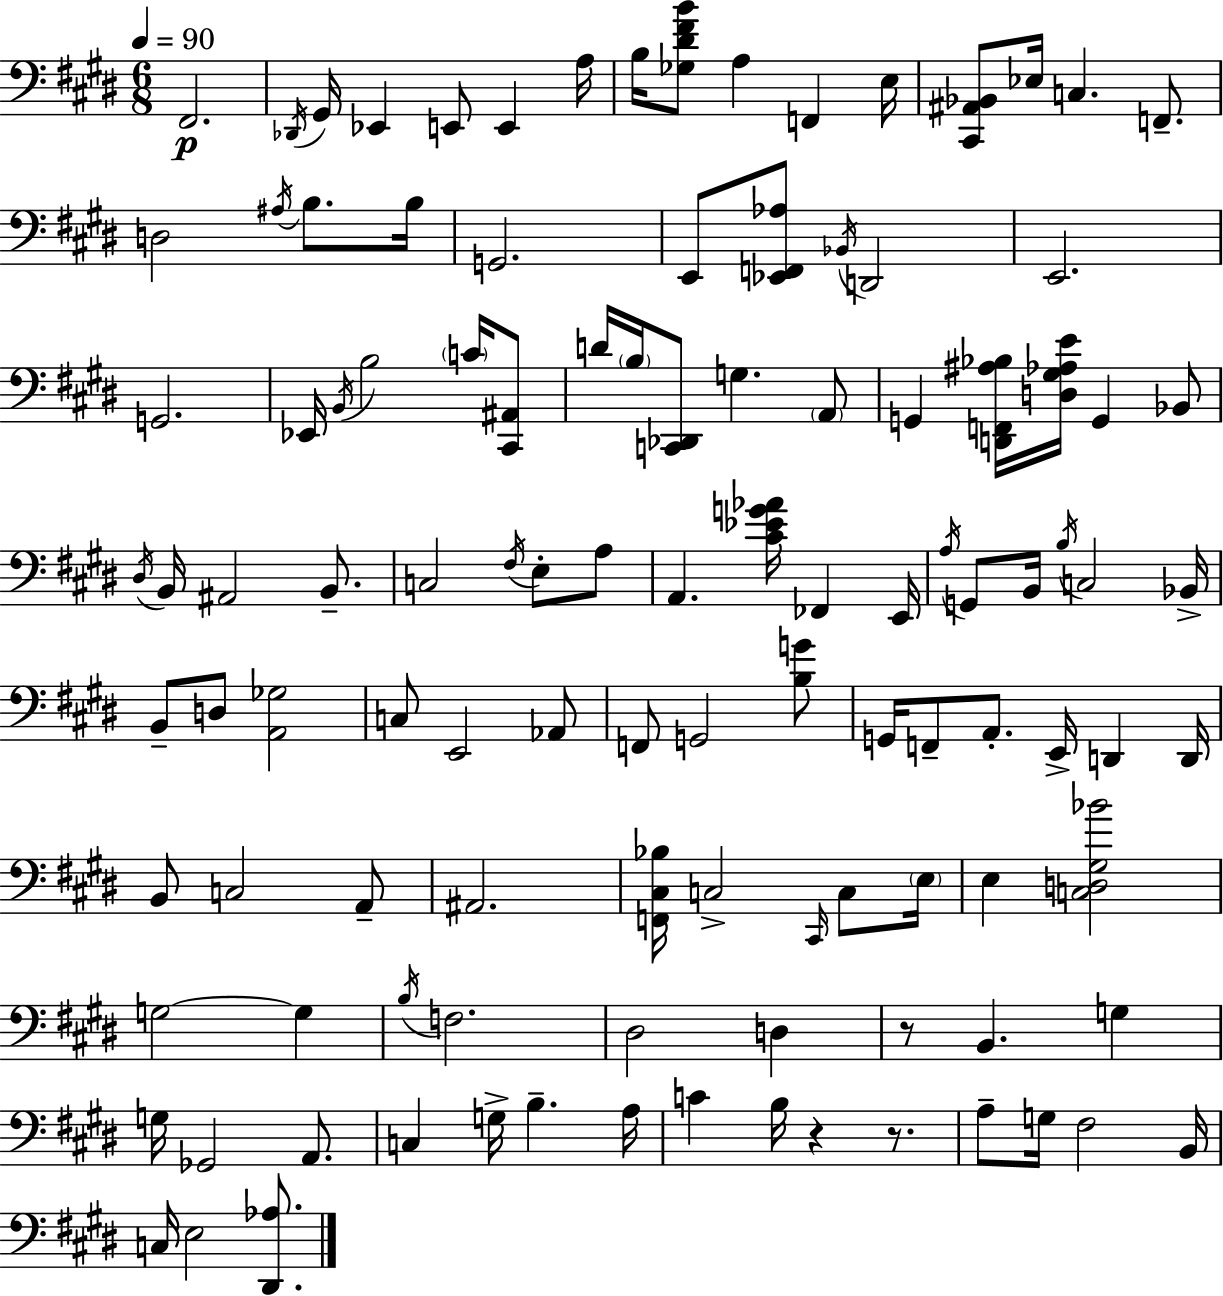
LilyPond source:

{
  \clef bass
  \numericTimeSignature
  \time 6/8
  \key e \major
  \tempo 4 = 90
  fis,2.\p | \acciaccatura { des,16 } gis,16 ees,4 e,8 e,4 a16 | b16 <ges dis' fis' b'>8 a4 f,4 e16 | <cis, ais, bes,>8 ees16 c4. f,8.-- | \break d2 \acciaccatura { ais16 } b8. b16 | g,2. | e,8 <ees, f, aes>8 \acciaccatura { bes,16 } d,2 | e,2. | \break g,2. | ees,16 \acciaccatura { b,16 } b2 \parenthesize c'16 <cis, ais,>8 | d'16 \parenthesize b16 <c, des,>8 g4. \parenthesize a,8 | g,4 <d, f, ais bes>16 <d gis aes e'>16 g,4 bes,8 | \break \acciaccatura { dis16 } b,16 ais,2 b,8.-- | c2 \acciaccatura { fis16 } e8-. a8 | a,4. <cis' ees' g' aes'>16 fes,4 e,16 | \acciaccatura { a16 } g,8 b,16 \acciaccatura { b16 } c2 bes,16-> | \break b,8-- d8 <a, ges>2 | c8 e,2 aes,8 | f,8 g,2 <b g'>8 | g,16 f,8-- a,8.-. e,16-> d,4 d,16 | \break b,8 c2 a,8-- | ais,2. | <f, cis bes>16 c2-> \grace { cis,16 } c8 \parenthesize e16 | e4 <c d gis bes'>2 | \break g2~ g4 | \acciaccatura { b16 } f2. | dis2 d4 | r8 b,4. g4 | \break g16 ges,2 a,8. | c4 g16-> b4.-- a16 | c'4 b16 r4 r8. | a8-- g16 fis2 b,16 | \break c16 e2 <dis, aes>8. | \bar "|."
}